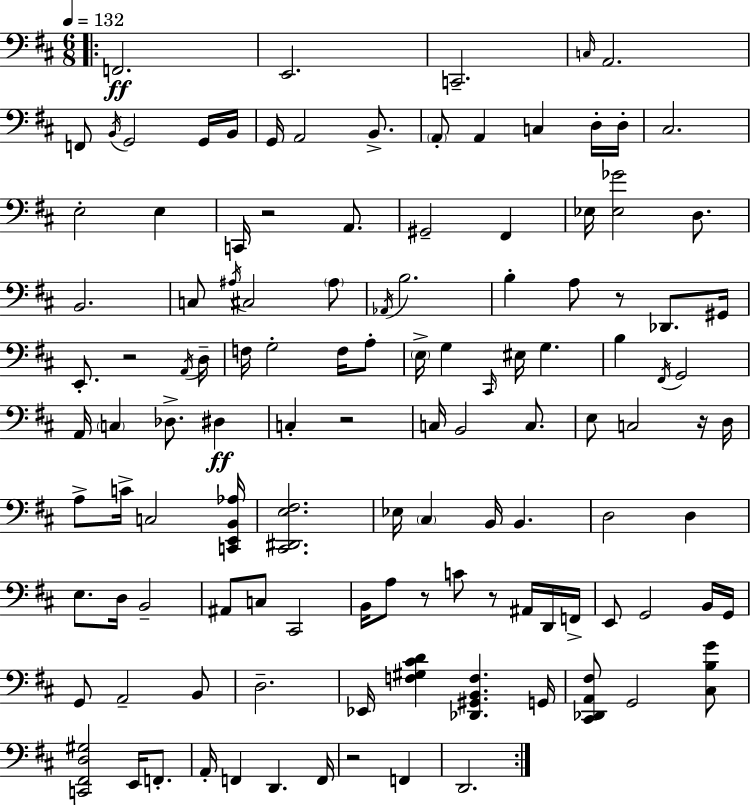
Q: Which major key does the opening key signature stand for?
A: D major